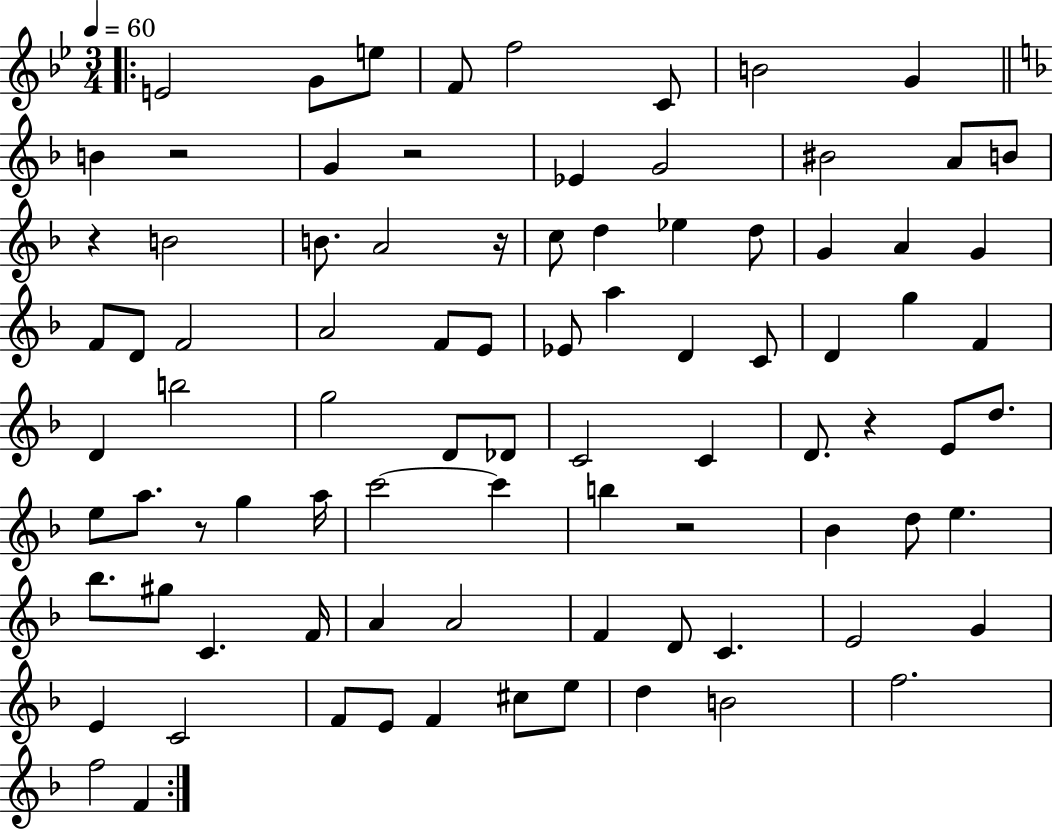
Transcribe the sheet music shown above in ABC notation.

X:1
T:
M:3/4
L:1/8
Q:1/4=60
K:Bb
|: =E4 G =e | F f4 C | =B4 G2 ||
K:F
=B2 z4 | G2 z4 | _E2 G4 | ^B4 A =B |
z2 =B4 | =B3/2 A4 z/2 | c d2 _e2 d | G2 A2 G2 |
F D F4 | A4 F E | _E a2 D2 C | D2 g2 F2 |
D2 =b4 | g4 D _D | C4 C2 | D3/2 z2 E d3/2 |
e a3/2 z g2 a/2 | c'4- c'2 | =b2 z4 | B2 d e3 |
b3/2 ^g C3 F/2 | A2 A4 | F2 D C3 | E4 G2 |
E2 C4 | F E F2 ^c e | d2 =B4 | f6 |
f4 F2 :|